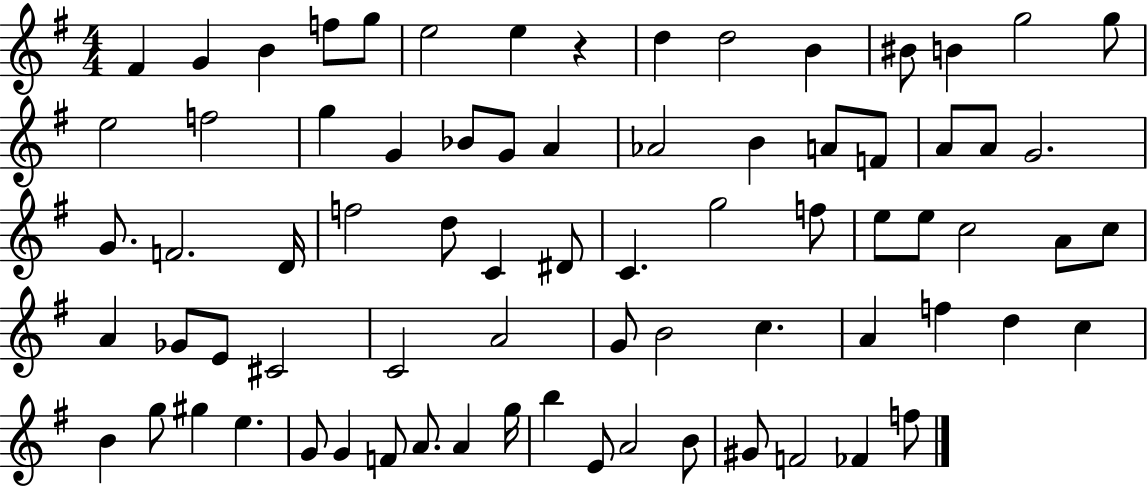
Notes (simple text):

F#4/q G4/q B4/q F5/e G5/e E5/h E5/q R/q D5/q D5/h B4/q B#4/e B4/q G5/h G5/e E5/h F5/h G5/q G4/q Bb4/e G4/e A4/q Ab4/h B4/q A4/e F4/e A4/e A4/e G4/h. G4/e. F4/h. D4/s F5/h D5/e C4/q D#4/e C4/q. G5/h F5/e E5/e E5/e C5/h A4/e C5/e A4/q Gb4/e E4/e C#4/h C4/h A4/h G4/e B4/h C5/q. A4/q F5/q D5/q C5/q B4/q G5/e G#5/q E5/q. G4/e G4/q F4/e A4/e. A4/q G5/s B5/q E4/e A4/h B4/e G#4/e F4/h Fb4/q F5/e